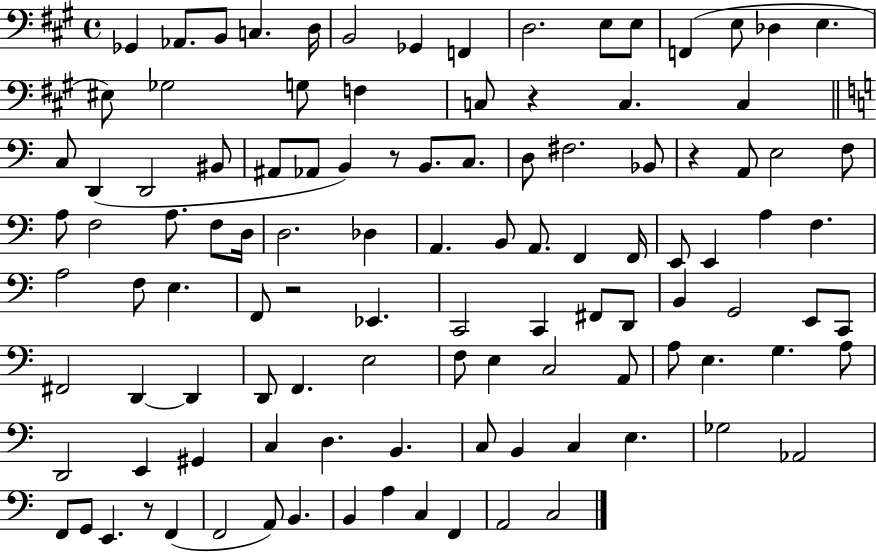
{
  \clef bass
  \time 4/4
  \defaultTimeSignature
  \key a \major
  ges,4 aes,8. b,8 c4. d16 | b,2 ges,4 f,4 | d2. e8 e8 | f,4( e8 des4 e4. | \break eis8) ges2 g8 f4 | c8 r4 c4. c4 | \bar "||" \break \key c \major c8 d,4( d,2 bis,8 | ais,8 aes,8 b,4) r8 b,8. c8. | d8 fis2. bes,8 | r4 a,8 e2 f8 | \break a8 f2 a8. f8 d16 | d2. des4 | a,4. b,8 a,8. f,4 f,16 | e,8 e,4 a4 f4. | \break a2 f8 e4. | f,8 r2 ees,4. | c,2 c,4 fis,8 d,8 | b,4 g,2 e,8 c,8 | \break fis,2 d,4~ d,4 | d,8 f,4. e2 | f8 e4 c2 a,8 | a8 e4. g4. a8 | \break d,2 e,4 gis,4 | c4 d4. b,4. | c8 b,4 c4 e4. | ges2 aes,2 | \break f,8 g,8 e,4. r8 f,4( | f,2 a,8) b,4. | b,4 a4 c4 f,4 | a,2 c2 | \break \bar "|."
}